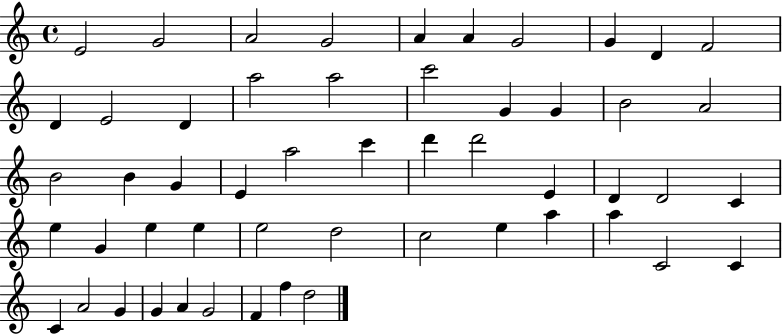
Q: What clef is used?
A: treble